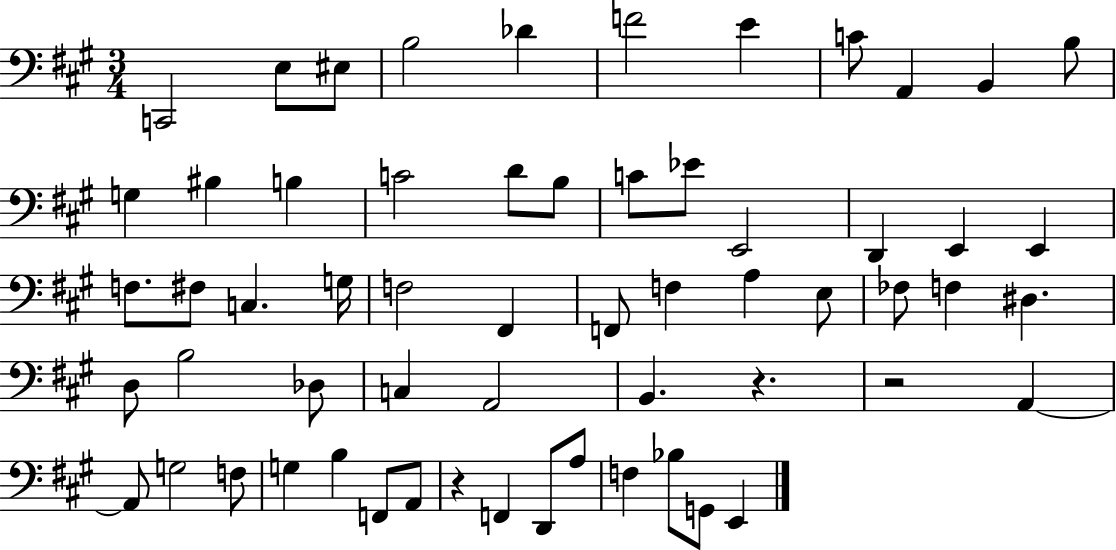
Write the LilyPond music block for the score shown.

{
  \clef bass
  \numericTimeSignature
  \time 3/4
  \key a \major
  c,2 e8 eis8 | b2 des'4 | f'2 e'4 | c'8 a,4 b,4 b8 | \break g4 bis4 b4 | c'2 d'8 b8 | c'8 ees'8 e,2 | d,4 e,4 e,4 | \break f8. fis8 c4. g16 | f2 fis,4 | f,8 f4 a4 e8 | fes8 f4 dis4. | \break d8 b2 des8 | c4 a,2 | b,4. r4. | r2 a,4~ | \break a,8 g2 f8 | g4 b4 f,8 a,8 | r4 f,4 d,8 a8 | f4 bes8 g,8 e,4 | \break \bar "|."
}